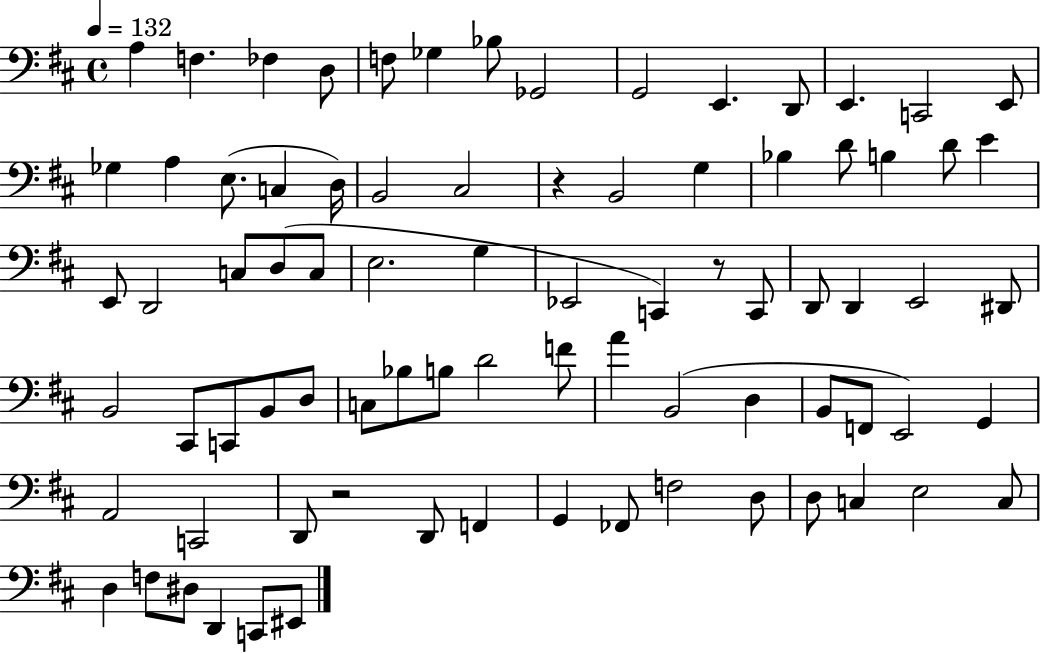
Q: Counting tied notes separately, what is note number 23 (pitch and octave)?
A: G3